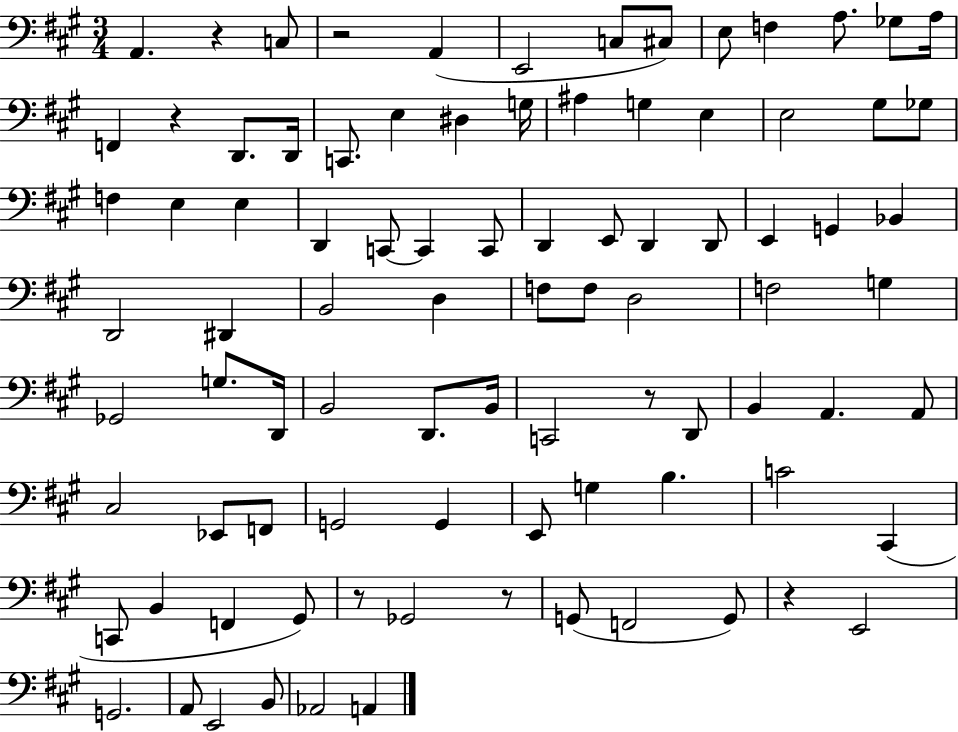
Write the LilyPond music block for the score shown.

{
  \clef bass
  \numericTimeSignature
  \time 3/4
  \key a \major
  a,4. r4 c8 | r2 a,4( | e,2 c8 cis8) | e8 f4 a8. ges8 a16 | \break f,4 r4 d,8. d,16 | c,8. e4 dis4 g16 | ais4 g4 e4 | e2 gis8 ges8 | \break f4 e4 e4 | d,4 c,8~ c,4 c,8 | d,4 e,8 d,4 d,8 | e,4 g,4 bes,4 | \break d,2 dis,4 | b,2 d4 | f8 f8 d2 | f2 g4 | \break ges,2 g8. d,16 | b,2 d,8. b,16 | c,2 r8 d,8 | b,4 a,4. a,8 | \break cis2 ees,8 f,8 | g,2 g,4 | e,8 g4 b4. | c'2 cis,4( | \break c,8 b,4 f,4 gis,8) | r8 ges,2 r8 | g,8( f,2 g,8) | r4 e,2 | \break g,2. | a,8 e,2 b,8 | aes,2 a,4 | \bar "|."
}